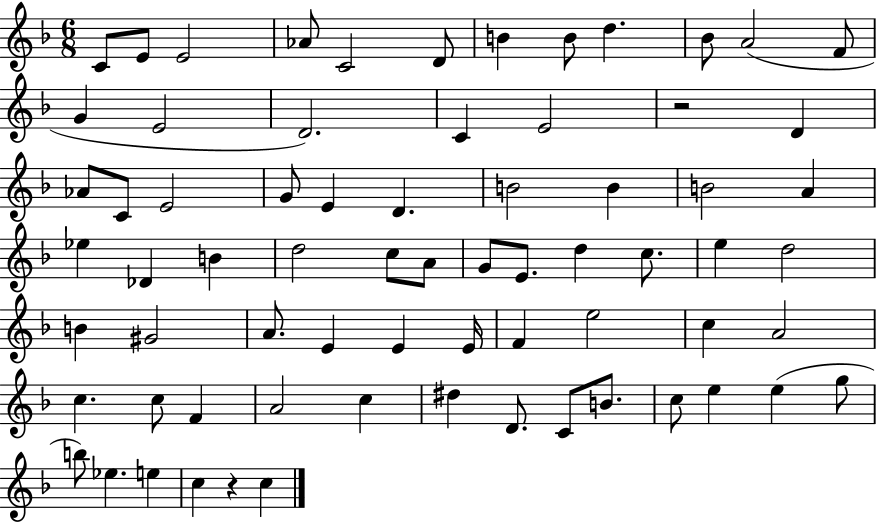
C4/e E4/e E4/h Ab4/e C4/h D4/e B4/q B4/e D5/q. Bb4/e A4/h F4/e G4/q E4/h D4/h. C4/q E4/h R/h D4/q Ab4/e C4/e E4/h G4/e E4/q D4/q. B4/h B4/q B4/h A4/q Eb5/q Db4/q B4/q D5/h C5/e A4/e G4/e E4/e. D5/q C5/e. E5/q D5/h B4/q G#4/h A4/e. E4/q E4/q E4/s F4/q E5/h C5/q A4/h C5/q. C5/e F4/q A4/h C5/q D#5/q D4/e. C4/e B4/e. C5/e E5/q E5/q G5/e B5/e Eb5/q. E5/q C5/q R/q C5/q